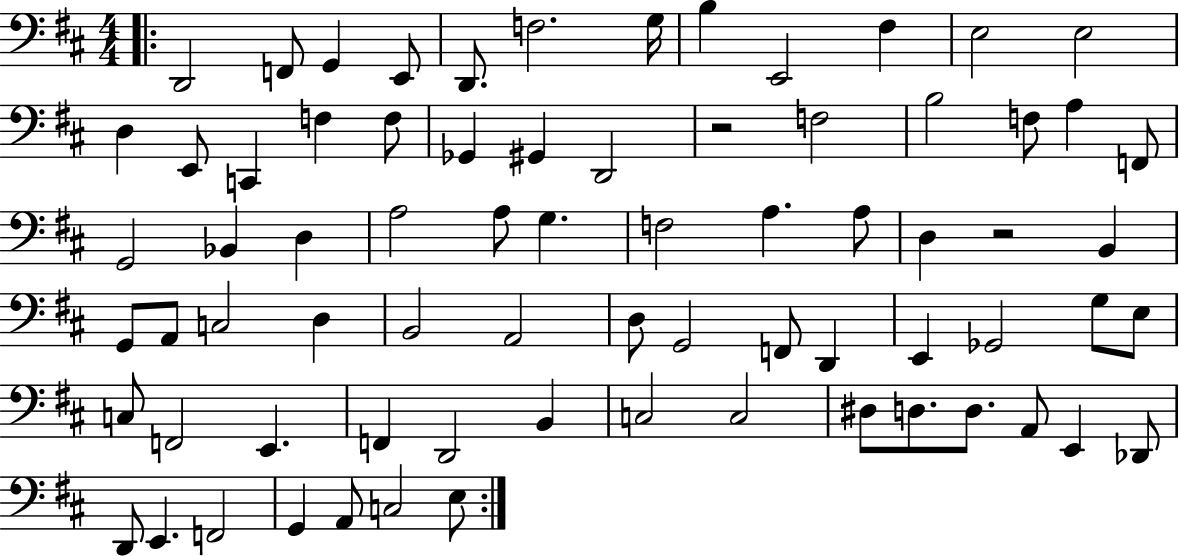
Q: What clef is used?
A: bass